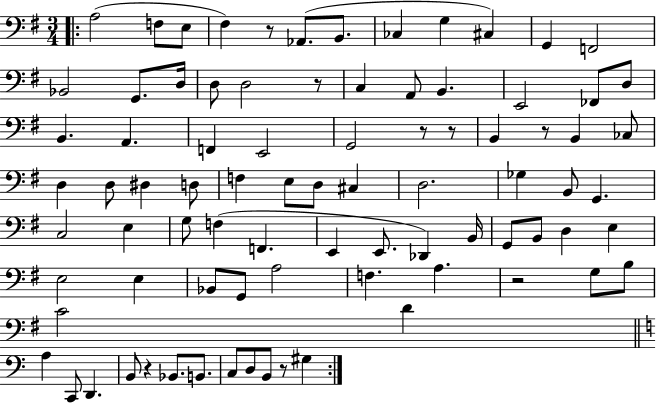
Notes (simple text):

A3/h F3/e E3/e F#3/q R/e Ab2/e. B2/e. Cb3/q G3/q C#3/q G2/q F2/h Bb2/h G2/e. D3/s D3/e D3/h R/e C3/q A2/e B2/q. E2/h Fb2/e D3/e B2/q. A2/q. F2/q E2/h G2/h R/e R/e B2/q R/e B2/q Cb3/e D3/q D3/e D#3/q D3/e F3/q E3/e D3/e C#3/q D3/h. Gb3/q B2/e G2/q. C3/h E3/q G3/e F3/q F2/q. E2/q E2/e. Db2/q B2/s G2/e B2/e D3/q E3/q E3/h E3/q Bb2/e G2/e A3/h F3/q. A3/q. R/h G3/e B3/e C4/h D4/q A3/q C2/e D2/q. B2/e R/q Bb2/e. B2/e. C3/e D3/e B2/e R/e G#3/q